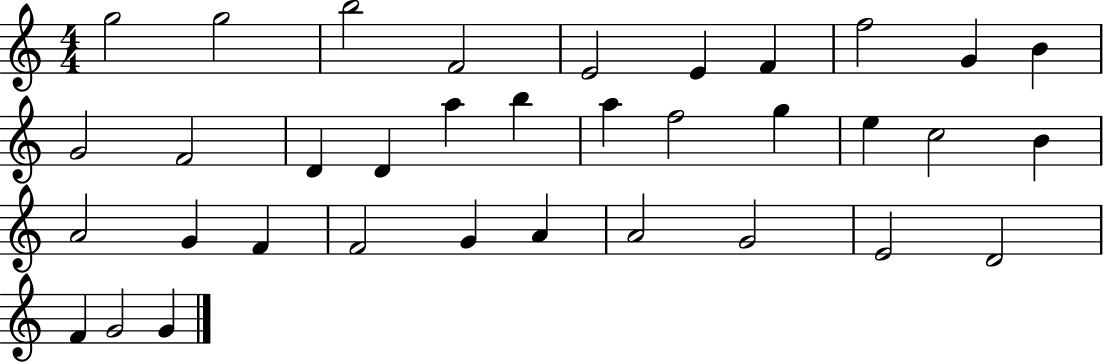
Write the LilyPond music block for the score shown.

{
  \clef treble
  \numericTimeSignature
  \time 4/4
  \key c \major
  g''2 g''2 | b''2 f'2 | e'2 e'4 f'4 | f''2 g'4 b'4 | \break g'2 f'2 | d'4 d'4 a''4 b''4 | a''4 f''2 g''4 | e''4 c''2 b'4 | \break a'2 g'4 f'4 | f'2 g'4 a'4 | a'2 g'2 | e'2 d'2 | \break f'4 g'2 g'4 | \bar "|."
}